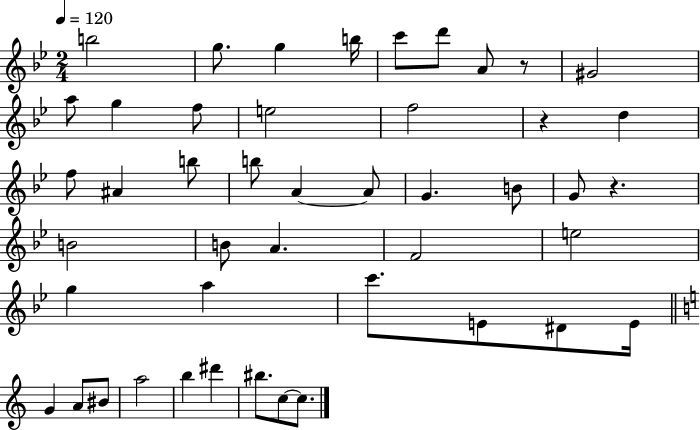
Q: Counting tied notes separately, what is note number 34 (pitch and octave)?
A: E4